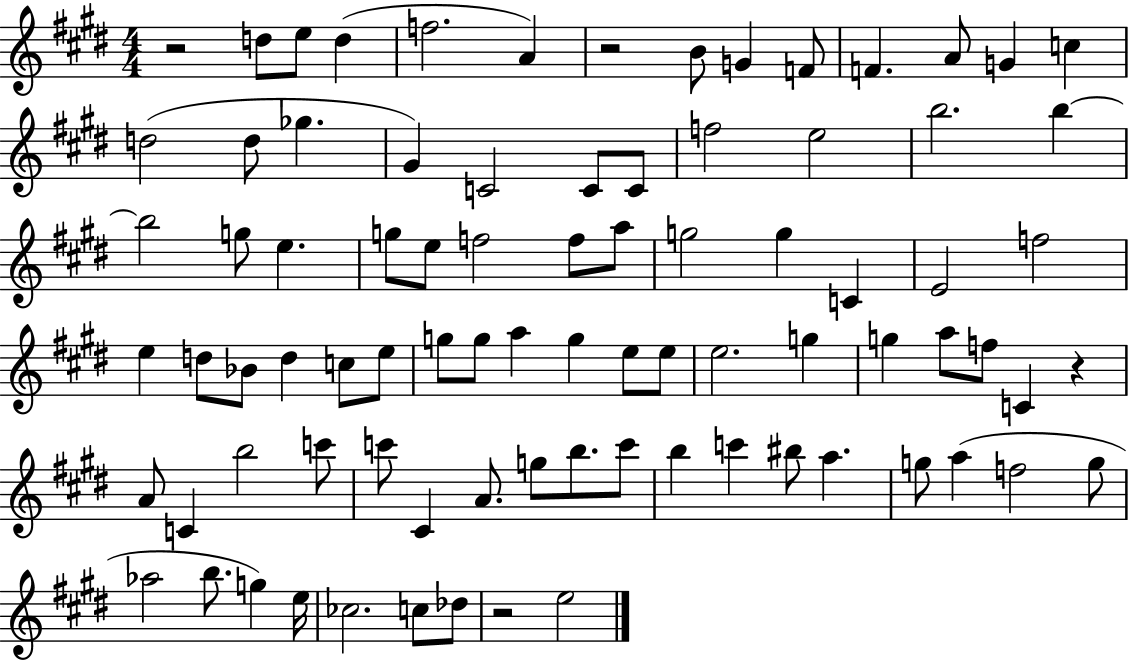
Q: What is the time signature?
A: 4/4